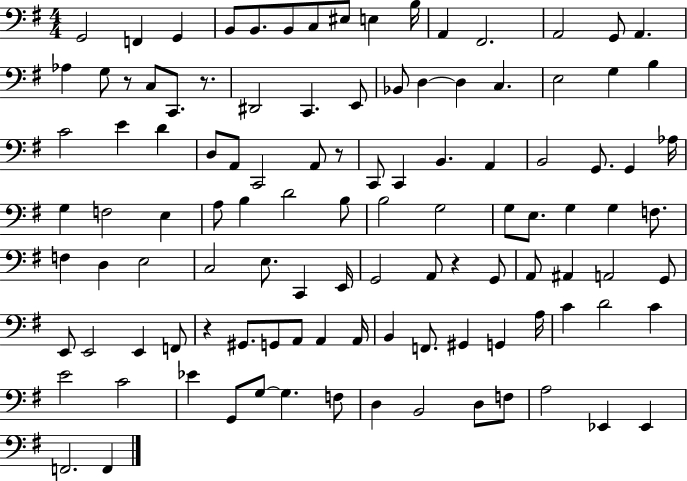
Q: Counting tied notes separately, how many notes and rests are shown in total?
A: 110